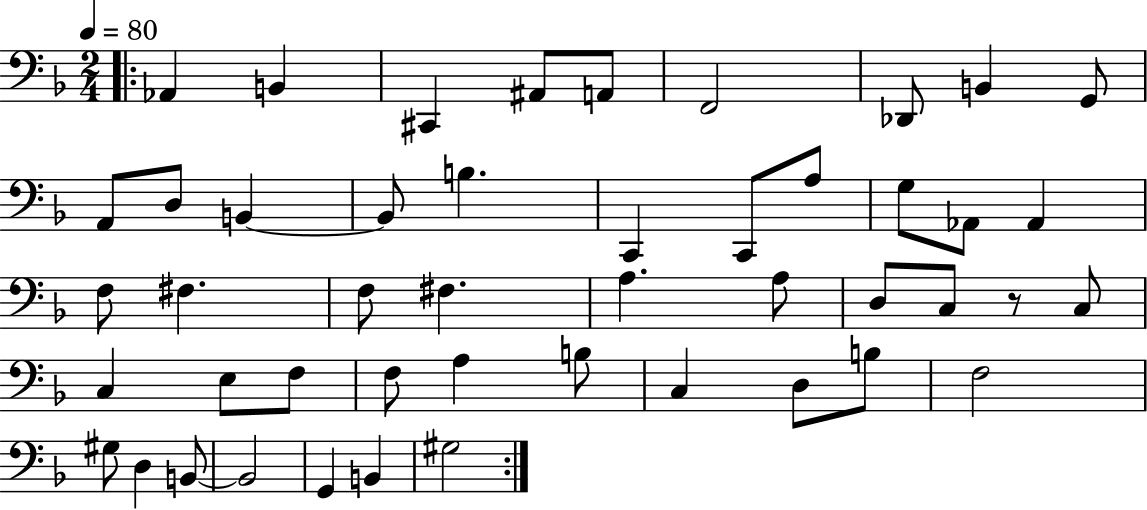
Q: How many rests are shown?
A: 1